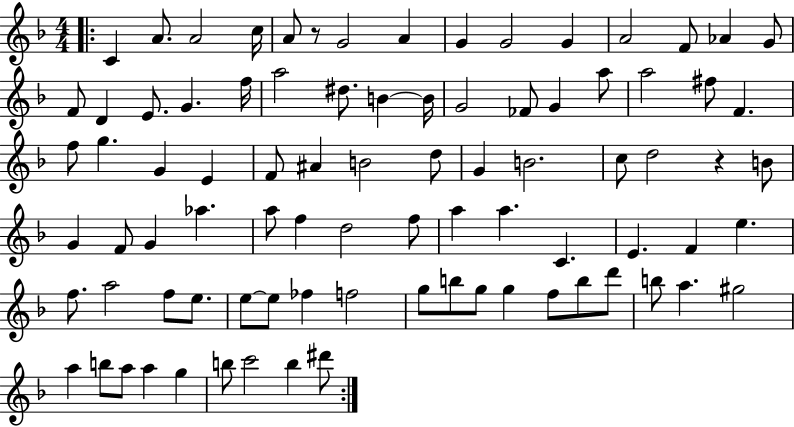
C4/q A4/e. A4/h C5/s A4/e R/e G4/h A4/q G4/q G4/h G4/q A4/h F4/e Ab4/q G4/e F4/e D4/q E4/e. G4/q. F5/s A5/h D#5/e. B4/q B4/s G4/h Fb4/e G4/q A5/e A5/h F#5/e F4/q. F5/e G5/q. G4/q E4/q F4/e A#4/q B4/h D5/e G4/q B4/h. C5/e D5/h R/q B4/e G4/q F4/e G4/q Ab5/q. A5/e F5/q D5/h F5/e A5/q A5/q. C4/q. E4/q. F4/q E5/q. F5/e. A5/h F5/e E5/e. E5/e E5/e Fb5/q F5/h G5/e B5/e G5/e G5/q F5/e B5/e D6/e B5/e A5/q. G#5/h A5/q B5/e A5/e A5/q G5/q B5/e C6/h B5/q D#6/e